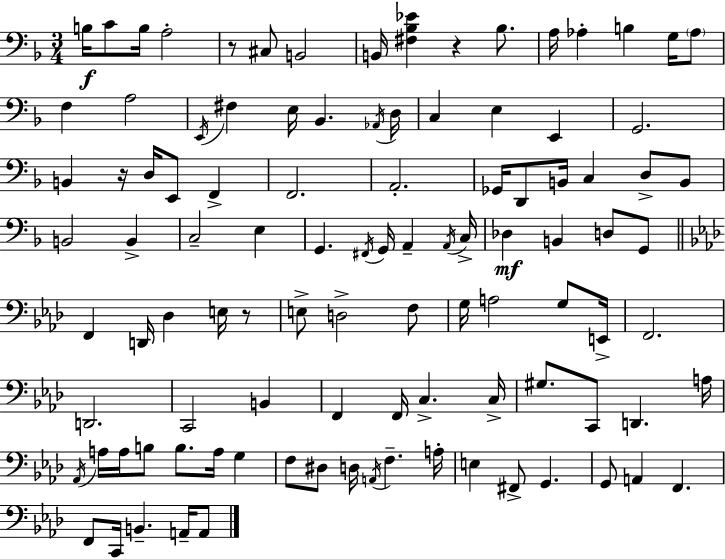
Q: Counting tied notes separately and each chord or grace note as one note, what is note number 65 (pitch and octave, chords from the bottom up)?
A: D2